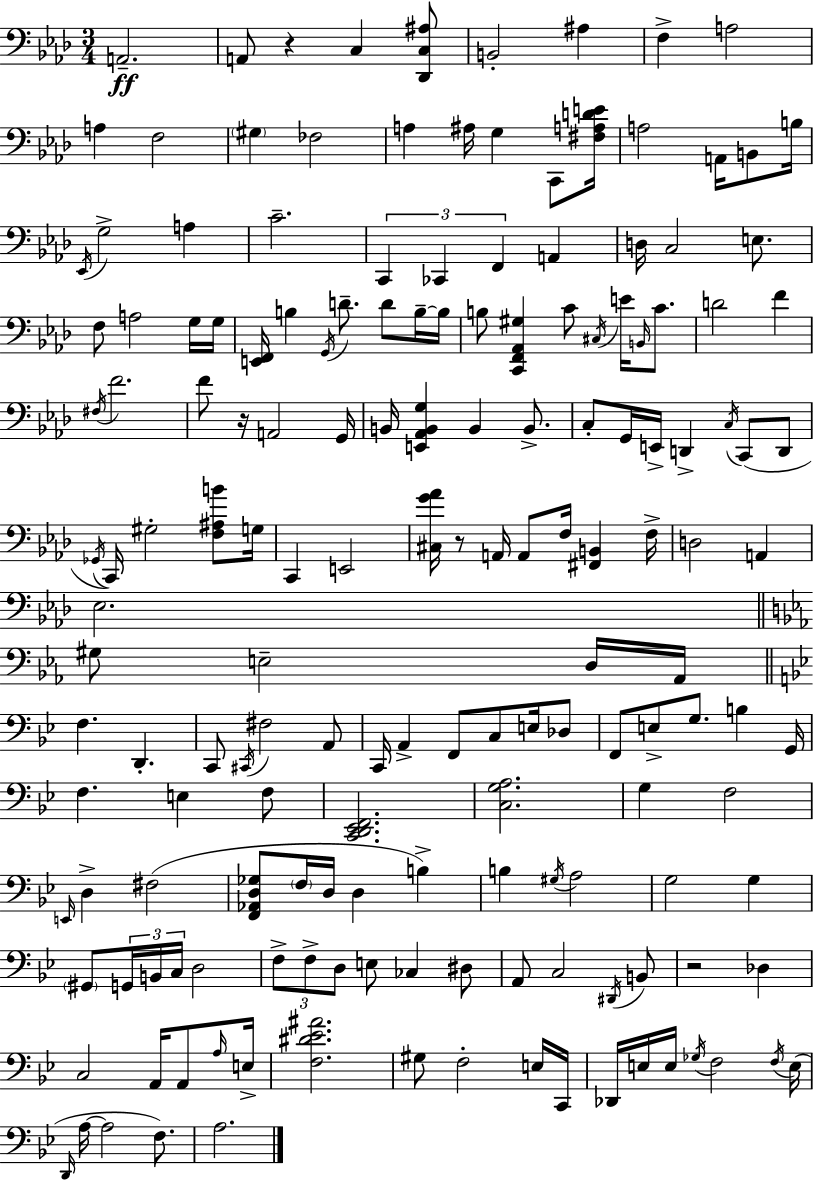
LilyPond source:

{
  \clef bass
  \numericTimeSignature
  \time 3/4
  \key aes \major
  a,2.--\ff | a,8 r4 c4 <des, c ais>8 | b,2-. ais4 | f4-> a2 | \break a4 f2 | \parenthesize gis4 fes2 | a4 ais16 g4 c,8 <fis a d' e'>16 | a2 a,16 b,8 b16 | \break \acciaccatura { ees,16 } g2-> a4 | c'2.-- | \tuplet 3/2 { c,4 ces,4 f,4 } a,4 | d16 c2 e8. | \break f8 a2 g16 g16 | <e, f,>16 b4 \acciaccatura { g,16 } d'8.-- d'8 b16--~ b16 | b8 <c, f, aes, gis>4 c'8 \acciaccatura { cis16 } e'16 \grace { b,16 } c'8. | d'2 f'4 | \break \acciaccatura { fis16 } f'2. | f'8 r16 a,2 g,16 | b,16 <e, aes, b, g>4 b,4 b,8.-> | c8-. g,16 e,16-> d,4-> \acciaccatura { c16 } c,8( d,8 | \break \acciaccatura { ges,16 }) c,16 gis2-. <f ais b'>8 g16 | c,4 e,2 | <cis g' aes'>16 r8 a,16 a,8 f16 <fis, b,>4 f16-> | d2 a,4 | \break ees2. | \bar "||" \break \key ees \major gis8 e2-- d16 aes,16 | \bar "||" \break \key g \minor f4. d,4.-. | c,8 \acciaccatura { cis,16 } fis2 a,8 | c,16 a,4-> f,8 c8 e16 des8 | f,8 e8-> g8. b4 g,16 | \break f4. e4 f8 | <c, d, ees, f,>2. | <c g a>2. | g4 f2 | \break \grace { e,16 } d4-> fis2( | <f, aes, d ges>8 \parenthesize f16 d16 d4 b4->) | b4 \acciaccatura { gis16 } a2 | g2 g4 | \break \parenthesize gis,8 \tuplet 3/2 { g,16 b,16 c16 } d2 | \tuplet 3/2 { f8-> f8-> d8 } e8 ces4 dis8 | a,8 c2 \acciaccatura { dis,16 } b,8 | r2 des4 | \break c2 a,16 a,8 \grace { a16 } e16-> | <f dis' ees' ais'>2. | gis8 f2-. e16 c,16 | des,16 e16 e16 \acciaccatura { ges16 } f2 \acciaccatura { f16 }( e16 | \break \grace { d,16 } a16~ a2 f8.) | a2. | \bar "|."
}